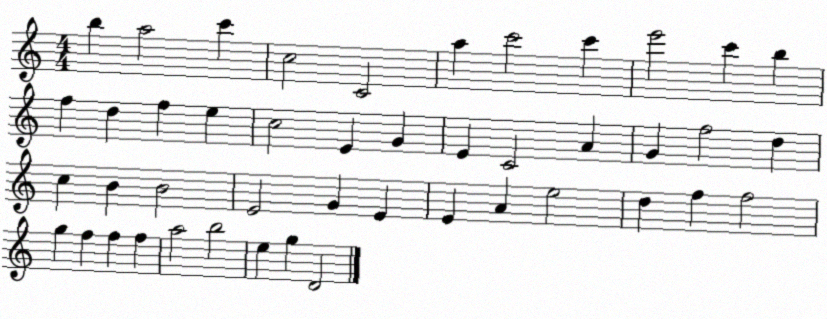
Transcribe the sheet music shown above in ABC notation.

X:1
T:
M:4/4
L:1/8
K:C
b2 a4 c'2 | c4 C4 | a2 c'4 c'2 | e'4 c'2 b2 |
f2 d2 f2 e2 | c4 E2 G2 | E2 C4 A2 | G2 f4 d2 |
c2 B2 B4 | E4 G2 E2 | E2 A2 e4 | d2 f2 f4 |
g2 f2 f2 f2 | a4 b4 | e2 g2 D4 |]